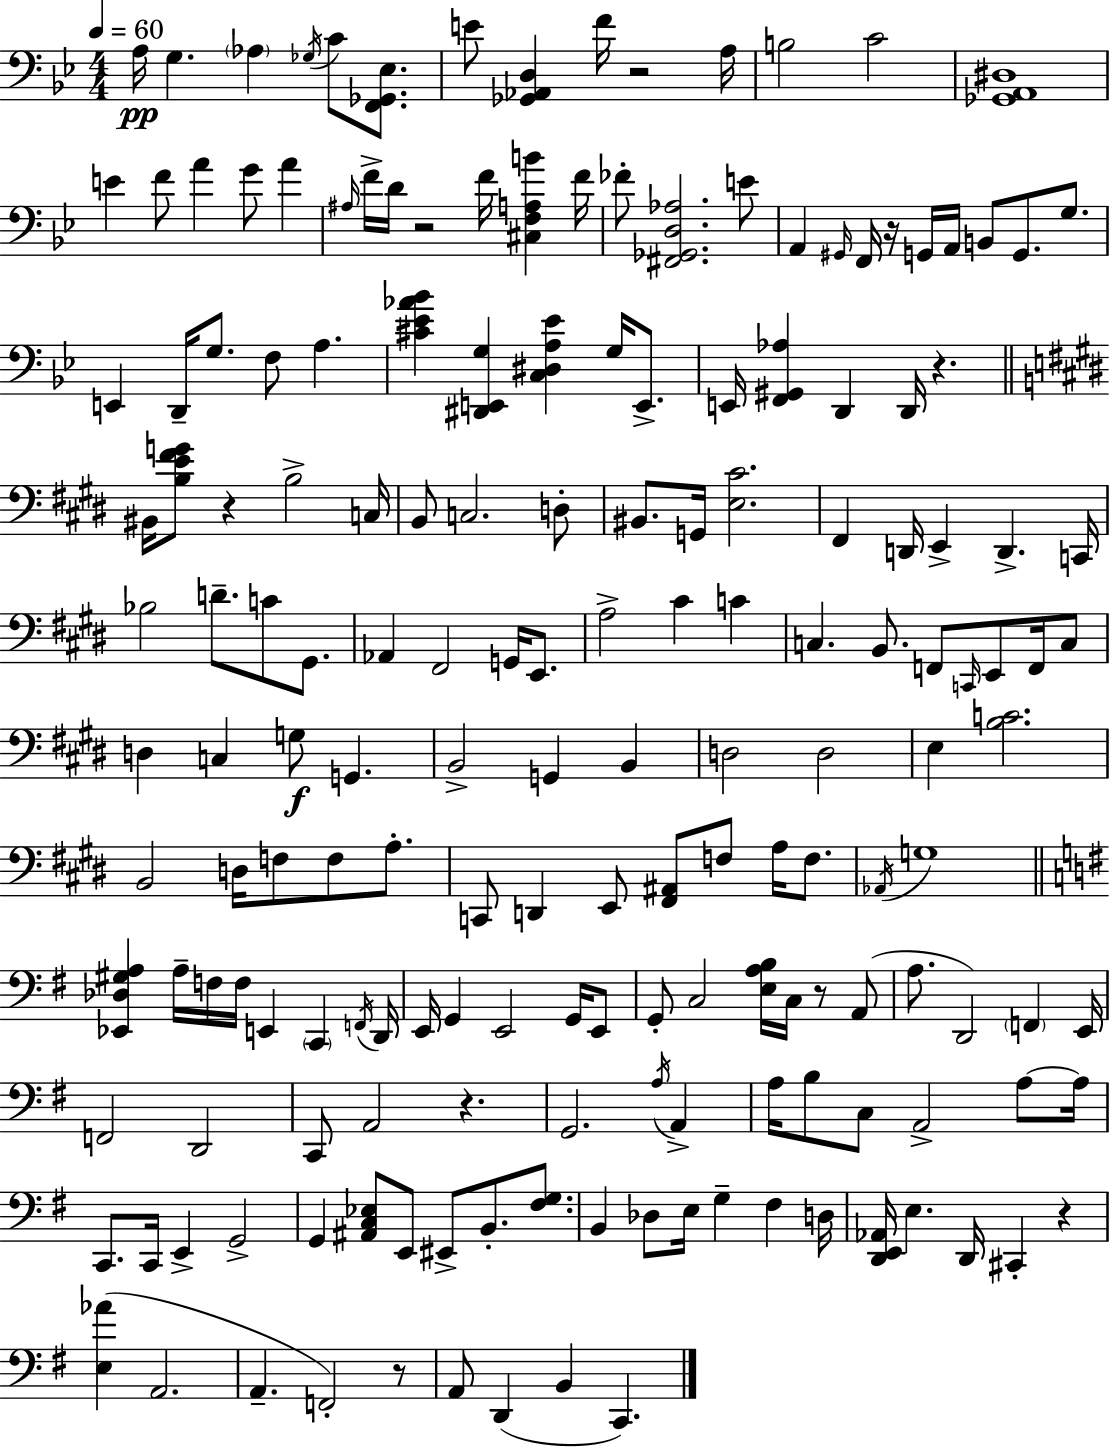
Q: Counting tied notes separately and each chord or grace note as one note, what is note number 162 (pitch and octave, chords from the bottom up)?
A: C#2